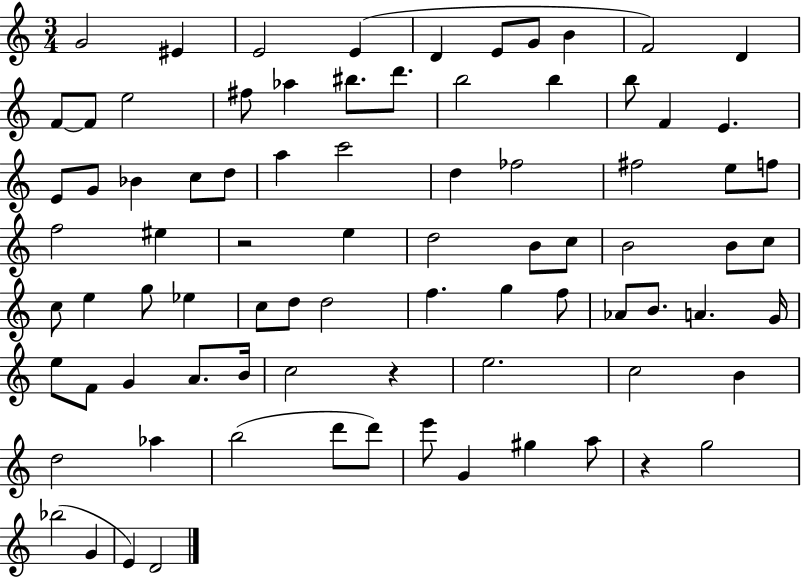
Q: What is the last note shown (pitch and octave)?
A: D4